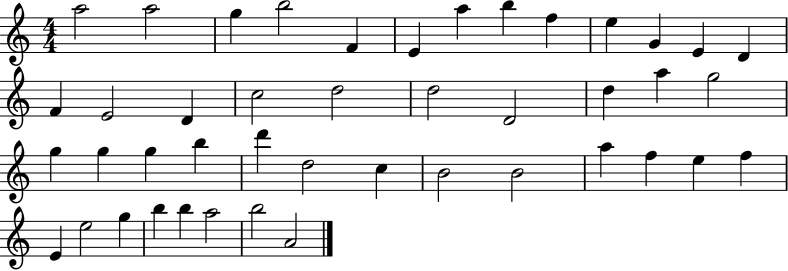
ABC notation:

X:1
T:
M:4/4
L:1/8
K:C
a4 a4 | g2 b4 F2 | E2 a2 b2 f2 | e2 G2 E2 D2 |
F2 E4 D2 | c4 d4 | d4 D4 | d2 a2 g4 |
g2 g2 g2 b2 | d'2 d4 c2 | B4 B4 | a2 f2 e2 f2 |
E2 e4 g2 | b2 b2 a4 | b4 A4 |]